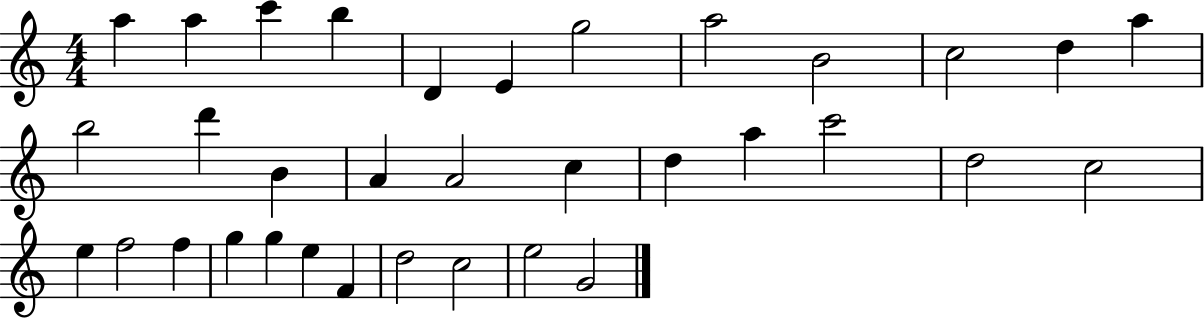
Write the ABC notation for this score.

X:1
T:
M:4/4
L:1/8
K:C
a2 a2 c'2 b2 | D2 E2 g4 | a4 B4 | c4 d2 a2 |
b4 d'2 B2 | A2 A4 c2 | d2 a2 c'4 | d4 c4 |
e2 f4 f2 | g2 g2 e2 F2 | d4 c4 | e4 G4 |]